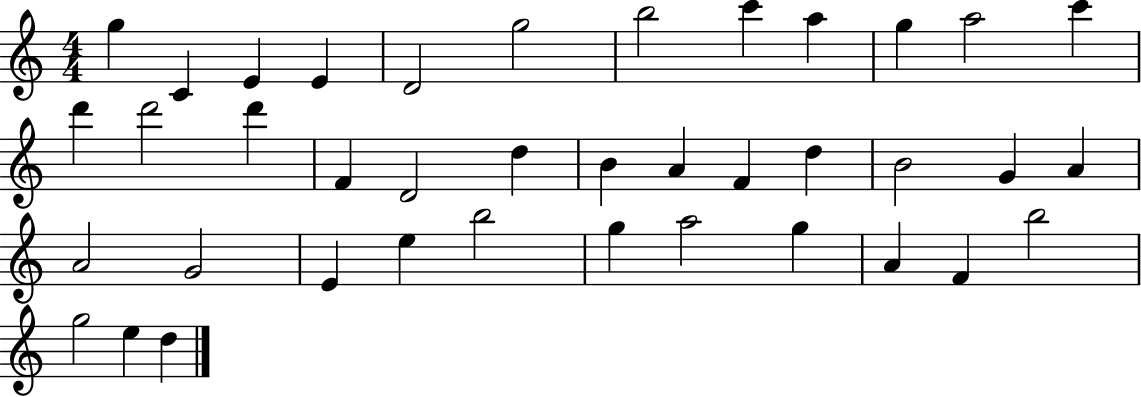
{
  \clef treble
  \numericTimeSignature
  \time 4/4
  \key c \major
  g''4 c'4 e'4 e'4 | d'2 g''2 | b''2 c'''4 a''4 | g''4 a''2 c'''4 | \break d'''4 d'''2 d'''4 | f'4 d'2 d''4 | b'4 a'4 f'4 d''4 | b'2 g'4 a'4 | \break a'2 g'2 | e'4 e''4 b''2 | g''4 a''2 g''4 | a'4 f'4 b''2 | \break g''2 e''4 d''4 | \bar "|."
}